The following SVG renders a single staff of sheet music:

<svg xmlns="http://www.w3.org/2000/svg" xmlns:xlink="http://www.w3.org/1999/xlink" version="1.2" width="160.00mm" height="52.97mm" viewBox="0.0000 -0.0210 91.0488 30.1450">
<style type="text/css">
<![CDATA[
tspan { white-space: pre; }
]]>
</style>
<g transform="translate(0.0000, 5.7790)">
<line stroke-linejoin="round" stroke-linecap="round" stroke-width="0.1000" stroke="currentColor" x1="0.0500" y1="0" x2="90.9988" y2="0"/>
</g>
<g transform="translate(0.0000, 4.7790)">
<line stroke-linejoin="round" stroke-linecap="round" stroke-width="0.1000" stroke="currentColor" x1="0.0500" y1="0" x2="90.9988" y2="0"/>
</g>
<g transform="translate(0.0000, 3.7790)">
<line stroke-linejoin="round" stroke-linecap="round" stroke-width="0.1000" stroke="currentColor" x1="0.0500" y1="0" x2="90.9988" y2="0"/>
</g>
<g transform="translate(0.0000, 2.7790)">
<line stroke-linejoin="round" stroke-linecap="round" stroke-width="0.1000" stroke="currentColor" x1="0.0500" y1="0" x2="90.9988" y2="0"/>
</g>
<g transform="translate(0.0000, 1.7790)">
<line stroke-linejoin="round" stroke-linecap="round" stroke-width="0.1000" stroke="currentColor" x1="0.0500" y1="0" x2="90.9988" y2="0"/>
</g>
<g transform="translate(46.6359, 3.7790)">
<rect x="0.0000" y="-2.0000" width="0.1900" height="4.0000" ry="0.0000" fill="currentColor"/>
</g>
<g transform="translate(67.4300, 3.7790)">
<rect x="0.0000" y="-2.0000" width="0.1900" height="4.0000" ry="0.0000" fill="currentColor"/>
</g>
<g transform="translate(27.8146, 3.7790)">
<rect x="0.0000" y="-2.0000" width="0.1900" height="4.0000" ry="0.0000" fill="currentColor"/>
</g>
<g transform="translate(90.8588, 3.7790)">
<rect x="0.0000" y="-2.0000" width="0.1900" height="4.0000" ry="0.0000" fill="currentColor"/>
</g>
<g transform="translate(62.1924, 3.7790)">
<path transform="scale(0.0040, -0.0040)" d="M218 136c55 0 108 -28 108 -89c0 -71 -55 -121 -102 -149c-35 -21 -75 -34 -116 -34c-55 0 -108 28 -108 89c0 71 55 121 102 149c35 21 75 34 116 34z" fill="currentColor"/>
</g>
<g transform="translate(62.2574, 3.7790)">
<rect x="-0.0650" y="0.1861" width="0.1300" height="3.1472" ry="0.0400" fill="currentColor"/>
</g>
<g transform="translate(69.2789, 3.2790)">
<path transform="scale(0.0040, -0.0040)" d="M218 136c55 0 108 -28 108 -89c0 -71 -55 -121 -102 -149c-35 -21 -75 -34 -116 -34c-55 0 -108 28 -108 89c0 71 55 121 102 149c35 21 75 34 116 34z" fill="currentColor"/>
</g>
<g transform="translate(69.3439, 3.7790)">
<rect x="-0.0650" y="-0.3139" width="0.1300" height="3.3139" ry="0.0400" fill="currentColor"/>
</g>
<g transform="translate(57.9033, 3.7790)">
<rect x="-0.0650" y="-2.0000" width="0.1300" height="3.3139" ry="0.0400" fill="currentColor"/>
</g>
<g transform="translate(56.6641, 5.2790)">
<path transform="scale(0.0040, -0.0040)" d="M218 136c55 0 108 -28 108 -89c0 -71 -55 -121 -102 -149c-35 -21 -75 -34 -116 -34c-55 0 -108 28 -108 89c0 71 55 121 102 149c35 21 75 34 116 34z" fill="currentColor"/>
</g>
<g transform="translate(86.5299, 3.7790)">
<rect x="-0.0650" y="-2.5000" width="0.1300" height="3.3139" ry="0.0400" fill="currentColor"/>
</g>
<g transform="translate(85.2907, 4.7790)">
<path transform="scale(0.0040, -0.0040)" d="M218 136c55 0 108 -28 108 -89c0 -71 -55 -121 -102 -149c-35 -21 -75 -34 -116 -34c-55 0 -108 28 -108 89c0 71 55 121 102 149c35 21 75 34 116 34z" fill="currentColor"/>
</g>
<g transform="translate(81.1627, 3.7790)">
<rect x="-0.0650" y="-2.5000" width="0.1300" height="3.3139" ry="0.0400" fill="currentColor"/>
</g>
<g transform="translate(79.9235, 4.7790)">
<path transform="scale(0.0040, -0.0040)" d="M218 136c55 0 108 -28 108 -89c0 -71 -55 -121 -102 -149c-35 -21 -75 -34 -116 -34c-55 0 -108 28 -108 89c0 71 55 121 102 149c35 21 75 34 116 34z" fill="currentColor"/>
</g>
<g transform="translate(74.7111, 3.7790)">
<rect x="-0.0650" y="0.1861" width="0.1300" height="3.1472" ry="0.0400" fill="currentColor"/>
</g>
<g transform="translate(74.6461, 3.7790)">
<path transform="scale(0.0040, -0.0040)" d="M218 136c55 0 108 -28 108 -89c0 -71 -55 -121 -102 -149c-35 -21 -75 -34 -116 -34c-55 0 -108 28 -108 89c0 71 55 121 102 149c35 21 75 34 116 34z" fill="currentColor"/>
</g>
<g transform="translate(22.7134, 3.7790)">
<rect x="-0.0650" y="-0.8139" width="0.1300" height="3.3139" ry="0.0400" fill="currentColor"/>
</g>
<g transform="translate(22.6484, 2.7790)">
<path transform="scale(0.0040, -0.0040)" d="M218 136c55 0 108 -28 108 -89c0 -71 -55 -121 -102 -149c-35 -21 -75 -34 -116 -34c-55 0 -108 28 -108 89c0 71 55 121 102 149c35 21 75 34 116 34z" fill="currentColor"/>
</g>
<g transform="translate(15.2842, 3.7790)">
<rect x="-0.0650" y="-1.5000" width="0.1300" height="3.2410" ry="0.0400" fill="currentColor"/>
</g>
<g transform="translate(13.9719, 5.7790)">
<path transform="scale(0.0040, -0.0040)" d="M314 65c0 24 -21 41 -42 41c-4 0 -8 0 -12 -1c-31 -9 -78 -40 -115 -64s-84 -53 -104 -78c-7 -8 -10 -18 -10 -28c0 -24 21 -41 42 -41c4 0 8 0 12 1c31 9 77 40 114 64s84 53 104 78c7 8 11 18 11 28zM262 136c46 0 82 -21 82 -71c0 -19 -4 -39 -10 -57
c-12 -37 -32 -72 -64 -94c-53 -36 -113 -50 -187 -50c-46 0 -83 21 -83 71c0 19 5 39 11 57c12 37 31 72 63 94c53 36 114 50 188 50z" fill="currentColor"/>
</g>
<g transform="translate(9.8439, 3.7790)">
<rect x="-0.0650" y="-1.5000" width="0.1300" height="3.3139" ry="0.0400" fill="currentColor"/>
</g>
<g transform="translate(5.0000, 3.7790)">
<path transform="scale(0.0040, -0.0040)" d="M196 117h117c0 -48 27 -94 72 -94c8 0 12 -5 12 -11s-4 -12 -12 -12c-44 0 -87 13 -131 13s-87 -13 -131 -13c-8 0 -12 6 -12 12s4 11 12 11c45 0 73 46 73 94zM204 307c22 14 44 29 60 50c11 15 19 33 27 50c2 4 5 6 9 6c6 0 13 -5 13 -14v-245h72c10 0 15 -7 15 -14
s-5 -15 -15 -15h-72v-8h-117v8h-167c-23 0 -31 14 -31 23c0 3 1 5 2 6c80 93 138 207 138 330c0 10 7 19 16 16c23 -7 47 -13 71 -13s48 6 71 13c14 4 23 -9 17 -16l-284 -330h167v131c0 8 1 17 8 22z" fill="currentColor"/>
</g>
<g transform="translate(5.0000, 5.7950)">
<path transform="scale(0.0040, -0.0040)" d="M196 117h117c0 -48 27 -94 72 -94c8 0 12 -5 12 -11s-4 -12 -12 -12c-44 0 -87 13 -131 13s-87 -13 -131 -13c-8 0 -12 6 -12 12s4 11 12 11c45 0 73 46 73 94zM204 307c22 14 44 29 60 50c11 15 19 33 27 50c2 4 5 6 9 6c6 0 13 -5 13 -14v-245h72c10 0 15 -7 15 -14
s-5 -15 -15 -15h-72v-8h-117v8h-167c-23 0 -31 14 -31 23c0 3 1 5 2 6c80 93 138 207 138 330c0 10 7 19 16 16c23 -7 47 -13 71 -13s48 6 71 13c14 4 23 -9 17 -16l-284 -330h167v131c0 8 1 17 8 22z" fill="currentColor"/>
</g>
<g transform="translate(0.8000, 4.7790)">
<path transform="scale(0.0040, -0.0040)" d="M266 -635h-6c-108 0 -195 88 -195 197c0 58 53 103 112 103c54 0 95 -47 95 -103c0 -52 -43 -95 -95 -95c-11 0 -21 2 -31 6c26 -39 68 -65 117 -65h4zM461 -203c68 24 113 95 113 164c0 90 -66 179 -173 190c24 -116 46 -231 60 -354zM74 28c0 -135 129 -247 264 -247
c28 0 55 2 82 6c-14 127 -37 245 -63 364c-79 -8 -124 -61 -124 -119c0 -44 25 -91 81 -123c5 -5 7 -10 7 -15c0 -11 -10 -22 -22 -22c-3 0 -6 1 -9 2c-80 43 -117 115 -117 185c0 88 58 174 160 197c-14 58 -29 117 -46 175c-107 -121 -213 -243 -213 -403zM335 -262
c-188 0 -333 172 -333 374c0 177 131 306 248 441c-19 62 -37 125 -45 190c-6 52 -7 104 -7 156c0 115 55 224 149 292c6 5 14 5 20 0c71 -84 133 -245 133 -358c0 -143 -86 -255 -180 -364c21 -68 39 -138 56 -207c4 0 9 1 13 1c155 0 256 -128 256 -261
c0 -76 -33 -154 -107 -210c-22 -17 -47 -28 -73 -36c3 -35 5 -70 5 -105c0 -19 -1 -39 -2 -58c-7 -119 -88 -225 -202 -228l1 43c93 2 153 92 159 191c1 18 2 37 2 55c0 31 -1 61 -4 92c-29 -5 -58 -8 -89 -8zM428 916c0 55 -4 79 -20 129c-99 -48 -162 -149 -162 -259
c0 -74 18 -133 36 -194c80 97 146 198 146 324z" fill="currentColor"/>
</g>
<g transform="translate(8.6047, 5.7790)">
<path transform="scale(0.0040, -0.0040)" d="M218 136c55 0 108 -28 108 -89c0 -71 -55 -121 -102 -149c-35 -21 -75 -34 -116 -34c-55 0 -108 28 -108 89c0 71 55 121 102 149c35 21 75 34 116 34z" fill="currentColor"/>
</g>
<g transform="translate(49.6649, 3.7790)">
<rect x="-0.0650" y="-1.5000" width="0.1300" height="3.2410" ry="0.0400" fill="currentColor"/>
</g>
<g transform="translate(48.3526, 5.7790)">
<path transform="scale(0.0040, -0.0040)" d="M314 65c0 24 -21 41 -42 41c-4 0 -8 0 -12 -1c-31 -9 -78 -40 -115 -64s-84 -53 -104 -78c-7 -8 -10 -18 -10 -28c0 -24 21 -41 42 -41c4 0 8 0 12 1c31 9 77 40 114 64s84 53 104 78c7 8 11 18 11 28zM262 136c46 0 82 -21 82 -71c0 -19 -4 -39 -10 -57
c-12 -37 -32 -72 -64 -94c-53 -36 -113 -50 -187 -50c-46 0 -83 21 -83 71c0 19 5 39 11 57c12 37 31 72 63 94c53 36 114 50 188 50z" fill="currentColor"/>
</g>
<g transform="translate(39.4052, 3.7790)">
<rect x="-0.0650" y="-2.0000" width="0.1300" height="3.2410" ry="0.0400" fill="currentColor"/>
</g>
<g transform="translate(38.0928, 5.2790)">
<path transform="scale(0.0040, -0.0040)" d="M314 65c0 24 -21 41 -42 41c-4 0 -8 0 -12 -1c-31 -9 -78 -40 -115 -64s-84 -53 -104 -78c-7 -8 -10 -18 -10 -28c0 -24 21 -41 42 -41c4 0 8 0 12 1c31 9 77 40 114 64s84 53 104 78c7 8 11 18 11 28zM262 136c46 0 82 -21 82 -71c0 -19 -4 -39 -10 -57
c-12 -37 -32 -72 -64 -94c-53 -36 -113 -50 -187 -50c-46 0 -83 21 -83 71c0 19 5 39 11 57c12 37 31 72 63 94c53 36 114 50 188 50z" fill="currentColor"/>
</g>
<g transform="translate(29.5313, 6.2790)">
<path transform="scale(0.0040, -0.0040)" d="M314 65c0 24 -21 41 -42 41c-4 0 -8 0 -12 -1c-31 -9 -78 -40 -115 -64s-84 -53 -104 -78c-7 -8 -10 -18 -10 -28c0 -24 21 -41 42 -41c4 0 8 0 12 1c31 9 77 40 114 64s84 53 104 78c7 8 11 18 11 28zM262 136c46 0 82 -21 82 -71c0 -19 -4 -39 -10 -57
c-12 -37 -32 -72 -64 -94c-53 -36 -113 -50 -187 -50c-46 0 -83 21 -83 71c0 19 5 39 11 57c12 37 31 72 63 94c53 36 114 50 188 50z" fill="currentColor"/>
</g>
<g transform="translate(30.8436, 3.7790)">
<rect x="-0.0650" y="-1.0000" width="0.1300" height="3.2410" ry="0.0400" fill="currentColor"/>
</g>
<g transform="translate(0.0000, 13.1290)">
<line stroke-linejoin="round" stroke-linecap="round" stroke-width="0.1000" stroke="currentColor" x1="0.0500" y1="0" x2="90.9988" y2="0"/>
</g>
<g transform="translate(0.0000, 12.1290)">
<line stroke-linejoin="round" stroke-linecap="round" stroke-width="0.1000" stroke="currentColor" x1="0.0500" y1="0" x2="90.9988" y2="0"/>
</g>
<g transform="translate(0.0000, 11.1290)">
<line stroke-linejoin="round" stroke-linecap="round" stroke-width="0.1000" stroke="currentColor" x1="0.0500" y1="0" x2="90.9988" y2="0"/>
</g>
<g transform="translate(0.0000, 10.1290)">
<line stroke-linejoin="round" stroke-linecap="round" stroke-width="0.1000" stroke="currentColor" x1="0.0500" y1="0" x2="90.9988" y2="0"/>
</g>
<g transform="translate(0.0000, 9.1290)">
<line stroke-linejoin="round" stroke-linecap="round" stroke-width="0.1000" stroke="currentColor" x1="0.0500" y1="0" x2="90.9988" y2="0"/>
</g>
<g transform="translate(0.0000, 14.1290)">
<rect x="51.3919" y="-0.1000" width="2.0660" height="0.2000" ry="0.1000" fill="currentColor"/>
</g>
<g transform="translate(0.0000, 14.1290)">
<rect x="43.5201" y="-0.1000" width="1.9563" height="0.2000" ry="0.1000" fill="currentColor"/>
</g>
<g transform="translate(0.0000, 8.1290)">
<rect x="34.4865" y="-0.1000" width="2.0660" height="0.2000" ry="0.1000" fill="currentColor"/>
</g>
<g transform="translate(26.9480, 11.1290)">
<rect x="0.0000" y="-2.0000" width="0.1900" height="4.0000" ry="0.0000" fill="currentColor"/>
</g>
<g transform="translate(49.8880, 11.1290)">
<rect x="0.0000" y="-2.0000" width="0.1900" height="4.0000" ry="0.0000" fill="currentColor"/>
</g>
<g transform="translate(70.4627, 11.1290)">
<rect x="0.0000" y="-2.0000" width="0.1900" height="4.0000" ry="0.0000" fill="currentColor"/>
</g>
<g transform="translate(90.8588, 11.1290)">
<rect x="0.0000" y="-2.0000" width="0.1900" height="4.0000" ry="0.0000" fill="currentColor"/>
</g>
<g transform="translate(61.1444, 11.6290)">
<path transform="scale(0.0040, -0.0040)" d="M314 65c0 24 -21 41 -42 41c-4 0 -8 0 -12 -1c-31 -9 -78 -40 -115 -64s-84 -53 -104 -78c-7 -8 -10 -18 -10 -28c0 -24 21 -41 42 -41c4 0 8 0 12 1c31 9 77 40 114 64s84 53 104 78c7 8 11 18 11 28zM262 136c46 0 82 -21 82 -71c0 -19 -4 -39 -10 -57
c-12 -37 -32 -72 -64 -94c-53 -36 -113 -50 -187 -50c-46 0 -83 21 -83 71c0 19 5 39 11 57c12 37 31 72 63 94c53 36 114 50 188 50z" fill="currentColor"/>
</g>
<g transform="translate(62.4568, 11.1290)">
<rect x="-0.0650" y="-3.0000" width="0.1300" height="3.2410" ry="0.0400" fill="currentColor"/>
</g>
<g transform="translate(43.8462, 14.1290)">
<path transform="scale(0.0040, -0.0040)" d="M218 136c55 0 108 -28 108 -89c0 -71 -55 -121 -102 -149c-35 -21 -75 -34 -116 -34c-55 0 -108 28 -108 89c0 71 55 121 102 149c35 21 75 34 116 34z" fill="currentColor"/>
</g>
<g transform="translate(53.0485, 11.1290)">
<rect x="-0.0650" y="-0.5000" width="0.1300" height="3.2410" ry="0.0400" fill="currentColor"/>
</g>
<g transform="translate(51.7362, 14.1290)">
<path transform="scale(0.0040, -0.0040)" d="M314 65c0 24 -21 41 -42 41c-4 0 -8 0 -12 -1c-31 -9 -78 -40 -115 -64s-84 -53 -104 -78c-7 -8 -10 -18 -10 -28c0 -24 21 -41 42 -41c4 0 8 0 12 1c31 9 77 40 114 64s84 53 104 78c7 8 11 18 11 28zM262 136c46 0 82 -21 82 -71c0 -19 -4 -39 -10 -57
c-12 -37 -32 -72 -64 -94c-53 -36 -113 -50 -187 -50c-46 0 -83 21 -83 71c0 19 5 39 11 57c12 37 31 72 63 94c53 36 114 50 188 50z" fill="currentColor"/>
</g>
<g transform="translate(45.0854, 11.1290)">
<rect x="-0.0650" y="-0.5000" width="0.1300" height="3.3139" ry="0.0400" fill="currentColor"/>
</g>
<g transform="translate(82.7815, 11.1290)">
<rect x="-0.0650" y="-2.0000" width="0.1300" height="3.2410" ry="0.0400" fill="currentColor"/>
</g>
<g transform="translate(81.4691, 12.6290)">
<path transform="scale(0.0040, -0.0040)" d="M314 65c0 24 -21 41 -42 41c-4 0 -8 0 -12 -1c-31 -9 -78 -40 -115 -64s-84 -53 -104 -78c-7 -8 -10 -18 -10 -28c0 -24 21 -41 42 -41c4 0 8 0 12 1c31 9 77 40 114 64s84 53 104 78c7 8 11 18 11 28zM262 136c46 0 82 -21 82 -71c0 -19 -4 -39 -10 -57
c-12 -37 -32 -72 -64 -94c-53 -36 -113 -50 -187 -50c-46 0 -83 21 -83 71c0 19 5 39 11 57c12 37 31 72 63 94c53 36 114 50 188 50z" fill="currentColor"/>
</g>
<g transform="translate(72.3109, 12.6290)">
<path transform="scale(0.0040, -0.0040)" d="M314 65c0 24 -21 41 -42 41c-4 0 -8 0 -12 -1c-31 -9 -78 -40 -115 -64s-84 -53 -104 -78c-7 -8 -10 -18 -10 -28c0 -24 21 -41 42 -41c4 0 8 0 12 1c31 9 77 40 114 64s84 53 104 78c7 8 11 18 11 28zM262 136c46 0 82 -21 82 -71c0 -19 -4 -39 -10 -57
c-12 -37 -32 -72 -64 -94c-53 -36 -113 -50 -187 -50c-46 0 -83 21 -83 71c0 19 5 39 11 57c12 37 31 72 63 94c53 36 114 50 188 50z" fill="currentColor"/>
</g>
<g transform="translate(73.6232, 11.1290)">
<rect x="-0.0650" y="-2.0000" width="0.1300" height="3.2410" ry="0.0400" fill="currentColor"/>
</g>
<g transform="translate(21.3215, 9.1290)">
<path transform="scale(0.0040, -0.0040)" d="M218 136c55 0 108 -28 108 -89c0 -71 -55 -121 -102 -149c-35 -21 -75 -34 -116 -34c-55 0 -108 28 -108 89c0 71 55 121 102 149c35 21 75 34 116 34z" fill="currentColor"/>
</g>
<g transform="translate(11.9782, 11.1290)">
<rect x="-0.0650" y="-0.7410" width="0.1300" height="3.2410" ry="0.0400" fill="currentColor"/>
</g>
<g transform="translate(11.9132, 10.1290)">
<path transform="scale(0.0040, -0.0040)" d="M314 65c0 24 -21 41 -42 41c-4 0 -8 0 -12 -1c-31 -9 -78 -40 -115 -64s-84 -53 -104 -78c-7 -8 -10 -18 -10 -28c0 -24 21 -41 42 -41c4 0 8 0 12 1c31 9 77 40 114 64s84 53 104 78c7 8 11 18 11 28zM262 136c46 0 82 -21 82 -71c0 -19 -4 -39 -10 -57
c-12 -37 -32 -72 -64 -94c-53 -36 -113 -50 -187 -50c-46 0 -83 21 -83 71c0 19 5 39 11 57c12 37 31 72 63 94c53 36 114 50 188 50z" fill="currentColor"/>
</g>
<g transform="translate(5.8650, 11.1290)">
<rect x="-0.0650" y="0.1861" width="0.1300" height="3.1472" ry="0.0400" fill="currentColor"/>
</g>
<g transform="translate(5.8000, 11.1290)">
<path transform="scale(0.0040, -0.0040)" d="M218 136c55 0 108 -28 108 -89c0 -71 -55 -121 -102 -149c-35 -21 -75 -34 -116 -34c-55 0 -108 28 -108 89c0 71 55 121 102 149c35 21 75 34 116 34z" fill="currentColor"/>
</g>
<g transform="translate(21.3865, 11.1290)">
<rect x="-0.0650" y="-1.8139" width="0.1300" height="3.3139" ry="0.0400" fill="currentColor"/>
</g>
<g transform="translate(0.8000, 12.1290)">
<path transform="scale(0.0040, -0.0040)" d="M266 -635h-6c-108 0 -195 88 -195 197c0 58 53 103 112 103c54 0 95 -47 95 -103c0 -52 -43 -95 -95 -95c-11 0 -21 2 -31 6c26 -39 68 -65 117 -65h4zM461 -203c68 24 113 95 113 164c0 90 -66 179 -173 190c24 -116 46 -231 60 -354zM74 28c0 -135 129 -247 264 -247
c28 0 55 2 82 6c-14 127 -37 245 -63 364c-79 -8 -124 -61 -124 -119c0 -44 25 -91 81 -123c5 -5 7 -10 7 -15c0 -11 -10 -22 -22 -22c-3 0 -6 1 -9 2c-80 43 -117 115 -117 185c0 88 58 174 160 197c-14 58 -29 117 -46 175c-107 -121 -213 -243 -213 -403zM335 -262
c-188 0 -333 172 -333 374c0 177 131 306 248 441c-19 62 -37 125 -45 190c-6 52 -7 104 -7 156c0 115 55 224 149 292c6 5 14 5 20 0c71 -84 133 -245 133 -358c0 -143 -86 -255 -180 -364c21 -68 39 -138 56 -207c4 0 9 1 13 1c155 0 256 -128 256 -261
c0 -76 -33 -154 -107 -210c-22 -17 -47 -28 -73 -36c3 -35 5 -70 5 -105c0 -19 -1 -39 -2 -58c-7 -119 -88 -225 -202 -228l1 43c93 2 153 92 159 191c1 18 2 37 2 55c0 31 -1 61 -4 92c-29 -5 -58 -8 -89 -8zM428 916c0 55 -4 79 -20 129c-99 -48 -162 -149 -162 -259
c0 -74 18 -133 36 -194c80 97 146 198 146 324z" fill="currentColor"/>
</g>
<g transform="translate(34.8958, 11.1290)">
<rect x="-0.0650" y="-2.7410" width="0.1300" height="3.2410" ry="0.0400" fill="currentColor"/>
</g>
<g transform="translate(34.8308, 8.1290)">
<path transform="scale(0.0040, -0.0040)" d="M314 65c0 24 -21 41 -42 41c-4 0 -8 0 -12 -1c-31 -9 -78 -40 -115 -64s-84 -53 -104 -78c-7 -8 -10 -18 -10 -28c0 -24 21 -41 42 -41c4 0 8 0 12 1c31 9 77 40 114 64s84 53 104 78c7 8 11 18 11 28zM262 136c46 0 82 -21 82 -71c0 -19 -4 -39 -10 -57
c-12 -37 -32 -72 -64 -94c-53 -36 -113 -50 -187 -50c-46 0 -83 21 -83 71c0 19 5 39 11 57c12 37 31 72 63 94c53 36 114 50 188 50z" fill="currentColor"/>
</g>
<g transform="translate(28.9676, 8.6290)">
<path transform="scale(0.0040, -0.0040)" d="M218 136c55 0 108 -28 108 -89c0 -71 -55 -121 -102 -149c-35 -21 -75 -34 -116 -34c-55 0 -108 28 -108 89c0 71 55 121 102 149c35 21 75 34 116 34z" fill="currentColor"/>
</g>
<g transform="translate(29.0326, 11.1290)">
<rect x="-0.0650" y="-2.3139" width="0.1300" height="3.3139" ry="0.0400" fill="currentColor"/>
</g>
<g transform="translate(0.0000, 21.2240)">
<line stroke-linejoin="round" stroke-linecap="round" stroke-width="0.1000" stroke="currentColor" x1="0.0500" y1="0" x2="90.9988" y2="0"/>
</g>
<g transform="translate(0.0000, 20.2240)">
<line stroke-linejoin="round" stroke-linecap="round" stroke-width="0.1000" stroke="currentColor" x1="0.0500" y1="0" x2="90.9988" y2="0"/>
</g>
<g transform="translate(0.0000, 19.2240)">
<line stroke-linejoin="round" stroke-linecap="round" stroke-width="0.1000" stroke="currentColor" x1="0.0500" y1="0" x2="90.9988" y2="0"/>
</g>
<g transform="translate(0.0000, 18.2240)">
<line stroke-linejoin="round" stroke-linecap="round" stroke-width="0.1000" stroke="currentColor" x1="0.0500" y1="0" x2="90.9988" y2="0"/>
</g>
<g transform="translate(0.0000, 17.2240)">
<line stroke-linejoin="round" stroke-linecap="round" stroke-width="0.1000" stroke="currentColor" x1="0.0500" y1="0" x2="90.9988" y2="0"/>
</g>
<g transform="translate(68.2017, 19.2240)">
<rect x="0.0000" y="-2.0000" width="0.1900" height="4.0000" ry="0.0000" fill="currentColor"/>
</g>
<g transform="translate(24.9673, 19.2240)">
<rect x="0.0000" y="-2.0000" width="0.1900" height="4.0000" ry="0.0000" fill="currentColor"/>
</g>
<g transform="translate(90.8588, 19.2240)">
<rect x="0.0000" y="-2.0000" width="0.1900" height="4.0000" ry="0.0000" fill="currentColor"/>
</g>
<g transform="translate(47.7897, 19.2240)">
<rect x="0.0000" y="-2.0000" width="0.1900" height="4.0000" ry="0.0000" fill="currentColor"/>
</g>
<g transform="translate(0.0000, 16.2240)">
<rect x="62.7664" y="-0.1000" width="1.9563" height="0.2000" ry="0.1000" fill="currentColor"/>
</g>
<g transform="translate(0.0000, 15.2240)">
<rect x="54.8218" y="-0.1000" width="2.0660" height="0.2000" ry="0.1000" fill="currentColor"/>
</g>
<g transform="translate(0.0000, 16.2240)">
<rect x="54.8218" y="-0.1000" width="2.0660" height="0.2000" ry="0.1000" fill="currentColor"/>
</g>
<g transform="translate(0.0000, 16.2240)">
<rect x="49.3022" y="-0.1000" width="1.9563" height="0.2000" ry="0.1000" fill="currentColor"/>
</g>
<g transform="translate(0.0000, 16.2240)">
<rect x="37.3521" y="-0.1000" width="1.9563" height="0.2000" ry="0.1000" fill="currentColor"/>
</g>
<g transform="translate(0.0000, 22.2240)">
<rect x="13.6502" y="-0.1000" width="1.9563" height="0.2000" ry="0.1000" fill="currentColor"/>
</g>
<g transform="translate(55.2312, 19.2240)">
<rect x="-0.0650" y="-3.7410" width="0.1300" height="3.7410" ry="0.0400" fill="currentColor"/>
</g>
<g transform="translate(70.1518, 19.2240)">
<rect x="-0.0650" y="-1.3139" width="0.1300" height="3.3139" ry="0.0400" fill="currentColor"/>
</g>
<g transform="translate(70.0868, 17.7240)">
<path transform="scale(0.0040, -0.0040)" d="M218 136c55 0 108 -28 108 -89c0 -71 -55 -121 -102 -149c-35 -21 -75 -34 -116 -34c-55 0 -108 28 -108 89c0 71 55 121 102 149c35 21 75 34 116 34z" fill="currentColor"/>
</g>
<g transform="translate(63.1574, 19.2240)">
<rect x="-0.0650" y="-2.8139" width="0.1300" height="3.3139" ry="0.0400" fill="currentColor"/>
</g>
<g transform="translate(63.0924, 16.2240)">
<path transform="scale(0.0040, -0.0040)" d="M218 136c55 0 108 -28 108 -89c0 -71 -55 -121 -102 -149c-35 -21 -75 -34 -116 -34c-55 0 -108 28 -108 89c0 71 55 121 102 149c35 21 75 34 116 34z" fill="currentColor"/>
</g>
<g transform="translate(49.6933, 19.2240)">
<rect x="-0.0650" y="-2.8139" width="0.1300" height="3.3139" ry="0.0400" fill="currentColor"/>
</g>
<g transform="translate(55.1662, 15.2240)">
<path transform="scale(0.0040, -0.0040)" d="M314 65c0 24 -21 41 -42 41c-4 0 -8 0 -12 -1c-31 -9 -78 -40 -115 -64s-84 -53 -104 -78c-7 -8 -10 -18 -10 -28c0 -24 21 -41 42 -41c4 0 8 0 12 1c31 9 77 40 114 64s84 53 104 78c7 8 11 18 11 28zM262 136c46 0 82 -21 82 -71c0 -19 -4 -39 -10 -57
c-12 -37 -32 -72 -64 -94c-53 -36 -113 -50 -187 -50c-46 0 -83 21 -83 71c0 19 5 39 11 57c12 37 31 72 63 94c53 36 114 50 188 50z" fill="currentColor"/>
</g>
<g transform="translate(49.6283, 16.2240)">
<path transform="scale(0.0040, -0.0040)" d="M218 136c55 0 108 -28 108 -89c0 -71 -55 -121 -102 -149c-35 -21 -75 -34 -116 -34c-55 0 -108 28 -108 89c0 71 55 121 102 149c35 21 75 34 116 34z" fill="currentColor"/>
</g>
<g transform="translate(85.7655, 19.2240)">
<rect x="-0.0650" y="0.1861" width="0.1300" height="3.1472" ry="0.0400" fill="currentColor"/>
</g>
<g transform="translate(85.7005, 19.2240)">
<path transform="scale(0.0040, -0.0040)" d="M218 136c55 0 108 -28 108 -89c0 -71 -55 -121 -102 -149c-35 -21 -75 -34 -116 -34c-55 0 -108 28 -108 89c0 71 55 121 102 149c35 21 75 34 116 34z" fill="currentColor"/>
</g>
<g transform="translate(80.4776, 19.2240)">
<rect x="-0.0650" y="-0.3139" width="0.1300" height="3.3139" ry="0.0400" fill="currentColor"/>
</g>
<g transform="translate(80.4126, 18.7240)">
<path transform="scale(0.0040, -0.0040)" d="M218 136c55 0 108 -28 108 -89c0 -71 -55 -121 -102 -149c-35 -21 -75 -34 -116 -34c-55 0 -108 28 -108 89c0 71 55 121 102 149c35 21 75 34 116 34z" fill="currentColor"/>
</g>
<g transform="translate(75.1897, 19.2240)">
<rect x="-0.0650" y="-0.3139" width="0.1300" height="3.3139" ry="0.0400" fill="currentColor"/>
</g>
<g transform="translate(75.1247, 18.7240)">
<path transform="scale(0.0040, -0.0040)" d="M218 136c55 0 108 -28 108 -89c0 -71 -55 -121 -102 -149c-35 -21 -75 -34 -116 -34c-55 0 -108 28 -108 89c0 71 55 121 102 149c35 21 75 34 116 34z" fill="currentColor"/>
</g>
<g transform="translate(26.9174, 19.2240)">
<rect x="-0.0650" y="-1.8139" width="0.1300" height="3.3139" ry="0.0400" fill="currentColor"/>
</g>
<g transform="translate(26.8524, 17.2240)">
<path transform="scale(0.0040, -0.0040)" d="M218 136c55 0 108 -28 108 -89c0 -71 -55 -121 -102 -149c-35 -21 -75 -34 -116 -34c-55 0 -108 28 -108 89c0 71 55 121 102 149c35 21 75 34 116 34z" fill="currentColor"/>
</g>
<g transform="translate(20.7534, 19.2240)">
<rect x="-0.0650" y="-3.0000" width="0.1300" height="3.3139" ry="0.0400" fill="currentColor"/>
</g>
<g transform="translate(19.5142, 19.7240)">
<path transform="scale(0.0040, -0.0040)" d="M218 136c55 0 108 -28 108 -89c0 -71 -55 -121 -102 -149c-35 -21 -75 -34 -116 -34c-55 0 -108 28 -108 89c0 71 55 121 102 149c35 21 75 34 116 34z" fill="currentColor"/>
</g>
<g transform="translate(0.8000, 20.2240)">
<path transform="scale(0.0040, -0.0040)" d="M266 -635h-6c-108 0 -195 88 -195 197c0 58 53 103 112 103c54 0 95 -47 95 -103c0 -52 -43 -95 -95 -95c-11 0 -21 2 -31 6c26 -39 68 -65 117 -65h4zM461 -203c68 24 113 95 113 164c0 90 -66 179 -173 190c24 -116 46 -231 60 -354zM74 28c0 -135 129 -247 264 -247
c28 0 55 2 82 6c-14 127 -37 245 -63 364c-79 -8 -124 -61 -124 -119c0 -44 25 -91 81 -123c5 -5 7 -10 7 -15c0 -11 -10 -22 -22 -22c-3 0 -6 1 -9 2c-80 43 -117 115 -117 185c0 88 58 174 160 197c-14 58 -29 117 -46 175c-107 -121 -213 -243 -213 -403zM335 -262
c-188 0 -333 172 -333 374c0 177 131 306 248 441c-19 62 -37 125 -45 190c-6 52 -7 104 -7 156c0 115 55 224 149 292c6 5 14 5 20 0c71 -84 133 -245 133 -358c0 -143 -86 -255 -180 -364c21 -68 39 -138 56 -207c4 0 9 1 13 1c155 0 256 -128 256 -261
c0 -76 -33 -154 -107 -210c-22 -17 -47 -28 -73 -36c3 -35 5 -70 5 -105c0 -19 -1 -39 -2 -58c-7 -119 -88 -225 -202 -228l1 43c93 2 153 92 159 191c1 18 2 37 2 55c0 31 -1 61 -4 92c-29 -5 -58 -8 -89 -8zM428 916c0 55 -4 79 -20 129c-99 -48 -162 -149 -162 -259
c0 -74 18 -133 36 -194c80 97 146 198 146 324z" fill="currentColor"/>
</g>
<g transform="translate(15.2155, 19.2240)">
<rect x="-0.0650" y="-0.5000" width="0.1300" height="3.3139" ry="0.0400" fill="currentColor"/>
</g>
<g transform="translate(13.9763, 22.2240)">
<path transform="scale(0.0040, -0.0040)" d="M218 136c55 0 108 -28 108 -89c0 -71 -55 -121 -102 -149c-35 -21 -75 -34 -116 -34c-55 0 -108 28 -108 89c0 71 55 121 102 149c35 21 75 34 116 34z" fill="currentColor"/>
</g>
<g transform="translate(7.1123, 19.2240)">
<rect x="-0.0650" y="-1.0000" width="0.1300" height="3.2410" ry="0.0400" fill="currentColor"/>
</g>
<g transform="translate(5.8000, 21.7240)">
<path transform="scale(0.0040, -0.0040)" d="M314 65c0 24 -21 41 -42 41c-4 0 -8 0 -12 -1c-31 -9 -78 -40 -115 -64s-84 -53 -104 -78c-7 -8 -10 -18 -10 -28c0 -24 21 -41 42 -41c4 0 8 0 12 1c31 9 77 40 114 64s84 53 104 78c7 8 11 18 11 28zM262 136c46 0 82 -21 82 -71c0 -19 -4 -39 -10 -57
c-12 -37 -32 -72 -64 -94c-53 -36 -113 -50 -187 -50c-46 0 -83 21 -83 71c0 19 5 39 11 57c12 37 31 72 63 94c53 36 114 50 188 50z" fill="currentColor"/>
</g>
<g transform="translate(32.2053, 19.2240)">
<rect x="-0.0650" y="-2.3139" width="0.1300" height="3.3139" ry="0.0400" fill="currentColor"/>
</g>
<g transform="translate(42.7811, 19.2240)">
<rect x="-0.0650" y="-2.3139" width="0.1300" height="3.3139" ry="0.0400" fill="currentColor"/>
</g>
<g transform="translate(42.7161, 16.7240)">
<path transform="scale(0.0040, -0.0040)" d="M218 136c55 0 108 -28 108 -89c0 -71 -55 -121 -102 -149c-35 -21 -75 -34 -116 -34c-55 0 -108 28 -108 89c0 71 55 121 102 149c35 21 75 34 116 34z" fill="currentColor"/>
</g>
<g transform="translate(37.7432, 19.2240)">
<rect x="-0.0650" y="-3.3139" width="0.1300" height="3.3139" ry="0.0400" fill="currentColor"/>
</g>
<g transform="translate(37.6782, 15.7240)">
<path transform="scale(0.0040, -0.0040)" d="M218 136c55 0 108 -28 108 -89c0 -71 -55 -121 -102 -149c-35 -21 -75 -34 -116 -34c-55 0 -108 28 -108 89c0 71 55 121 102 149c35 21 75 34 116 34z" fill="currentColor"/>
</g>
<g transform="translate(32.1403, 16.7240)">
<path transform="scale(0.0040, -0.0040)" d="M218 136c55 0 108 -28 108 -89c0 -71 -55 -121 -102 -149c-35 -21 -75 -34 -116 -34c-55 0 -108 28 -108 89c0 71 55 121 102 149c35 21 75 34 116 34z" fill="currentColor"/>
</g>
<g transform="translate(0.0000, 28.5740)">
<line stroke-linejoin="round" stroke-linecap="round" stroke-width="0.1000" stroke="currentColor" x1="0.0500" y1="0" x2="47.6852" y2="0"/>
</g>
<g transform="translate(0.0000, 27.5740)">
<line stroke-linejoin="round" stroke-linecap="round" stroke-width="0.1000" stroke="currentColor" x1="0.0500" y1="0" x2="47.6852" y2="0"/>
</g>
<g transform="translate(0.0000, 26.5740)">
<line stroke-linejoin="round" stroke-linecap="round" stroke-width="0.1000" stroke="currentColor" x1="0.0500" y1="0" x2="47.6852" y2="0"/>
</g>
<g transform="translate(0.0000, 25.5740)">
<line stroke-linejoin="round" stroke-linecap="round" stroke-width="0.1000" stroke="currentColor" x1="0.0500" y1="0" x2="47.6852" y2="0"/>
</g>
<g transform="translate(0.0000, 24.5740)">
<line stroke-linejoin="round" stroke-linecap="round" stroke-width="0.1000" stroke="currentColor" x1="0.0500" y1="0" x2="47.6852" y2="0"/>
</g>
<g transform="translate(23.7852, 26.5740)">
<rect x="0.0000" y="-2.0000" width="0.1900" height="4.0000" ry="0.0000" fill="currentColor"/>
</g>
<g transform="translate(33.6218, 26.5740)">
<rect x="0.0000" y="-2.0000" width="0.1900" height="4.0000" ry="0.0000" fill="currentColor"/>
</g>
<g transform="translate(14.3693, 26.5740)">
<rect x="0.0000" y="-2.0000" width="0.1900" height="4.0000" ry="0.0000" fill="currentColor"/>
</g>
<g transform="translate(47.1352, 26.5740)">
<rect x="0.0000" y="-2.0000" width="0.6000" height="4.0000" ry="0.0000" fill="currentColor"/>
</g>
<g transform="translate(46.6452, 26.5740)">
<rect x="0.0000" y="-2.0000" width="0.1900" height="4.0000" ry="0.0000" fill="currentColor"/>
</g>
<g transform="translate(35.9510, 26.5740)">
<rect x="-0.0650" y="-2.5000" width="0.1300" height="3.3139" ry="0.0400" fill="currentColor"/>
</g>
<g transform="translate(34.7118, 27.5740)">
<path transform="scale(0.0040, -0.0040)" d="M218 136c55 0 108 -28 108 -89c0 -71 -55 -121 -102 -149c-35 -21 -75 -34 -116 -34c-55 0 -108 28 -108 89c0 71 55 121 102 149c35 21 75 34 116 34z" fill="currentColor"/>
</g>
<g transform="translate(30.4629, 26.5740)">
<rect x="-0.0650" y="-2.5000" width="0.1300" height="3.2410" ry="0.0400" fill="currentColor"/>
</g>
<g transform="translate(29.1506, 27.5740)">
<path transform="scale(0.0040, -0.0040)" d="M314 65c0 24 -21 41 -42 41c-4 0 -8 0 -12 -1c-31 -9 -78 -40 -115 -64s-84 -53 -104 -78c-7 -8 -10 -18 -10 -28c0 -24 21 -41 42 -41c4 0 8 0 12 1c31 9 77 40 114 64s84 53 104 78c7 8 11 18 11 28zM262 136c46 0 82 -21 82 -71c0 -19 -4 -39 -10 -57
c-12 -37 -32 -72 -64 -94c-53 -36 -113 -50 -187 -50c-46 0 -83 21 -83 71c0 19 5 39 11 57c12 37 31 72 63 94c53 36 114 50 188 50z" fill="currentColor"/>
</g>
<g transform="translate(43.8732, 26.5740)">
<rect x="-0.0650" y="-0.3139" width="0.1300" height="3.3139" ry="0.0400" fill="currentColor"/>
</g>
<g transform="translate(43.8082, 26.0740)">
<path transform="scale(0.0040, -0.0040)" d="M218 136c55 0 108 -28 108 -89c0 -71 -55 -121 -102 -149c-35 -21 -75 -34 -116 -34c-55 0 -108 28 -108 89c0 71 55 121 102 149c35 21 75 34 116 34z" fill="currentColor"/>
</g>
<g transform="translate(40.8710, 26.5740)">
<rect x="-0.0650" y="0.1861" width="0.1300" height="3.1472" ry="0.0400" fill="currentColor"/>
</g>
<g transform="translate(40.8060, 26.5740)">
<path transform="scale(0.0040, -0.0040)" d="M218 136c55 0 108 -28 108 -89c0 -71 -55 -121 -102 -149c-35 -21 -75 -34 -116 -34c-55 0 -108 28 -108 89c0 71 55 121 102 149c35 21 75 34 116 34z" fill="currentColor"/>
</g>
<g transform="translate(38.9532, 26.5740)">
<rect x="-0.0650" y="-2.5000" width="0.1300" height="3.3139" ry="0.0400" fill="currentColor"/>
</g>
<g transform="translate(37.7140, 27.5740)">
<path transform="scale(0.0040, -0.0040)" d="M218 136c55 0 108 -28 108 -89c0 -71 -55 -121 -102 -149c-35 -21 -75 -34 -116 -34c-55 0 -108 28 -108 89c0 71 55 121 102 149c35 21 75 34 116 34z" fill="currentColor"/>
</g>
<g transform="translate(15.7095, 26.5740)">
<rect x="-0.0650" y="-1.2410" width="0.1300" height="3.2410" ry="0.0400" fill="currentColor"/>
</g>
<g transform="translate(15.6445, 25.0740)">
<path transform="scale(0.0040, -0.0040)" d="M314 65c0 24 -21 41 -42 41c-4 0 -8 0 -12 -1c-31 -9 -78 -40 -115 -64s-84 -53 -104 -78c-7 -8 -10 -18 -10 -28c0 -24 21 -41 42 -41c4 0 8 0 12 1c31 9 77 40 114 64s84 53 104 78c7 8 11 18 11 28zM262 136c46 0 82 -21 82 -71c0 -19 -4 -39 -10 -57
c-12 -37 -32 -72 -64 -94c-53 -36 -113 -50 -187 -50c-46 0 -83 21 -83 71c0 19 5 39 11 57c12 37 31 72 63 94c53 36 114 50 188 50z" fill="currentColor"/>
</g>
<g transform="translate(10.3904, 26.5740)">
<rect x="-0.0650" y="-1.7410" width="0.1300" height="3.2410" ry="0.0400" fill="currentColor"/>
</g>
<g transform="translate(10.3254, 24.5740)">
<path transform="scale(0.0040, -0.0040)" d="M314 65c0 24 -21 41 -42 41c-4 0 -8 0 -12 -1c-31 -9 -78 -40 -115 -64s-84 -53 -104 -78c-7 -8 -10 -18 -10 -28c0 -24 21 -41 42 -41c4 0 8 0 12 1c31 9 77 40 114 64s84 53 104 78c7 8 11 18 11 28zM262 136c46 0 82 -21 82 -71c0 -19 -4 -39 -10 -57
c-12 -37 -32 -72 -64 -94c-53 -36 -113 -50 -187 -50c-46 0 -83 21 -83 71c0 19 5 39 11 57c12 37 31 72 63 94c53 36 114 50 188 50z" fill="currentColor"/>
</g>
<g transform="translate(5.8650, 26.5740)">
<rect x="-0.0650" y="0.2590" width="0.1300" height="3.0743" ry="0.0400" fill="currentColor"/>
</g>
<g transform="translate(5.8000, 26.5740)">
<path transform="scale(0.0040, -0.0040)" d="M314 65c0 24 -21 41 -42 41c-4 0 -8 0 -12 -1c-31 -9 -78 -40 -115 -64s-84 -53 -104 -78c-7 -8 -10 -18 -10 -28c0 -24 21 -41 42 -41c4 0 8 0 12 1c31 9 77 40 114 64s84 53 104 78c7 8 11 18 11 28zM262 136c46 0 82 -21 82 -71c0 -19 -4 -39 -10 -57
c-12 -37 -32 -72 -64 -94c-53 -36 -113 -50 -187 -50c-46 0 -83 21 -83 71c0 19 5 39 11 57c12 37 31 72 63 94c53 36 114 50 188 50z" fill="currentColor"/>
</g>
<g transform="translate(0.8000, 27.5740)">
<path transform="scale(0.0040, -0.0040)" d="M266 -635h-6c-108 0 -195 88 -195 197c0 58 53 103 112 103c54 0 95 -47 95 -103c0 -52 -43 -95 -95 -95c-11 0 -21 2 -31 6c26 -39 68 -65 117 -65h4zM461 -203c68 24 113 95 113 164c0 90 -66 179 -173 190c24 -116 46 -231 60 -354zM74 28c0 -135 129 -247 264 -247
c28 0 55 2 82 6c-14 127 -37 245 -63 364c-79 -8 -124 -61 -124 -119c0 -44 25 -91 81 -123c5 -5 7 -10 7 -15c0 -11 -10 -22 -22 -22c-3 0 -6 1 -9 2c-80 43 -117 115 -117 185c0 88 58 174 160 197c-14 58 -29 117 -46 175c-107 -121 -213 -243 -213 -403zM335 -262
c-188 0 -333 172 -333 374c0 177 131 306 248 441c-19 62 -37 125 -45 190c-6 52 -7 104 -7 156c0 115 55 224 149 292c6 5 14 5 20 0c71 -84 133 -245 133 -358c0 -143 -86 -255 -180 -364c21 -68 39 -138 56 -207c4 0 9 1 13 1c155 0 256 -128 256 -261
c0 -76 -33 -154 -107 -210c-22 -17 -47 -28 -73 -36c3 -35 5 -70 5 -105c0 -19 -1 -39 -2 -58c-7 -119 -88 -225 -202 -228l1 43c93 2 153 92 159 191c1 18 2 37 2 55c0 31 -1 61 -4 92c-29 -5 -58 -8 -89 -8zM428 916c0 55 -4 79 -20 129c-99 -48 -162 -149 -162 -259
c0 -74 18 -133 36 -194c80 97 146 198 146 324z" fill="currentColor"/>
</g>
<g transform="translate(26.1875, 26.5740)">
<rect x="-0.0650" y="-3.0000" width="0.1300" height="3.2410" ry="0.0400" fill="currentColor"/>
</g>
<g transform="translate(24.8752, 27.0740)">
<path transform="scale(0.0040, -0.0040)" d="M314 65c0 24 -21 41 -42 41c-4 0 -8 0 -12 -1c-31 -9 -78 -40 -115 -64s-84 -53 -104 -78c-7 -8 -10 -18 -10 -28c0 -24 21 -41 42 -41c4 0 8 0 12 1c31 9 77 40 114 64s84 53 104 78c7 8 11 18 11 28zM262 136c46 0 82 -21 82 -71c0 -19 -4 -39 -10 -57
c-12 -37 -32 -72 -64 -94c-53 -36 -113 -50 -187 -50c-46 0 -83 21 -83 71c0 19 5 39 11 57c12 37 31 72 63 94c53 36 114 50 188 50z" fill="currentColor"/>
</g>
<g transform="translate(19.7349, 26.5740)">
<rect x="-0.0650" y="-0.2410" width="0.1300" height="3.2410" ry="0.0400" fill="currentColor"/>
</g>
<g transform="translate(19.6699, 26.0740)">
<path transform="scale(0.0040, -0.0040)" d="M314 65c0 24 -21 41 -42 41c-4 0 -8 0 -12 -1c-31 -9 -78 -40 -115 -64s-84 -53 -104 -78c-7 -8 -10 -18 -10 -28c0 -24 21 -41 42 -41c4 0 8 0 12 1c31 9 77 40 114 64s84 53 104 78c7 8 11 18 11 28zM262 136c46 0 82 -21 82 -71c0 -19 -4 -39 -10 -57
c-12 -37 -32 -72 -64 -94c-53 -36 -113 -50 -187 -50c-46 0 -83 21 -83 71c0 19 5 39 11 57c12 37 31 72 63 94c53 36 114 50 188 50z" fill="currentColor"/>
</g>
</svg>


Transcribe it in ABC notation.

X:1
T:
M:4/4
L:1/8
K:C
E2 E4 d2 | D4 F4 | E4 F2 B2 | c2 B2 G2 G2 |
B2 d4 f2 | g2 a4 C2 | C4 A4 | F4 F4 |
D4 C2 A2 | f2 g2 b2 g2 | a2 c'4 a2 | e2 c2 c2 B2 |
B4 f4 | e4 c4 | A4 G4 | G2 G2 B2 c2 |]